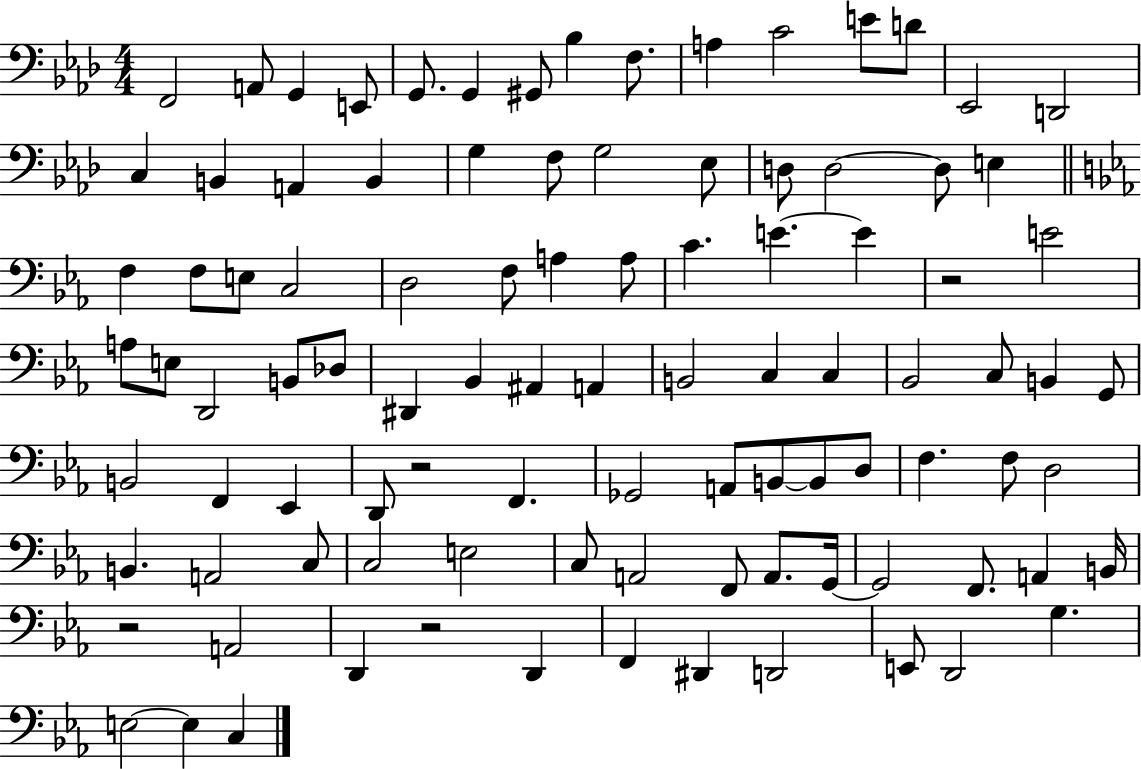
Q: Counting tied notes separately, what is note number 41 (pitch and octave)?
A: E3